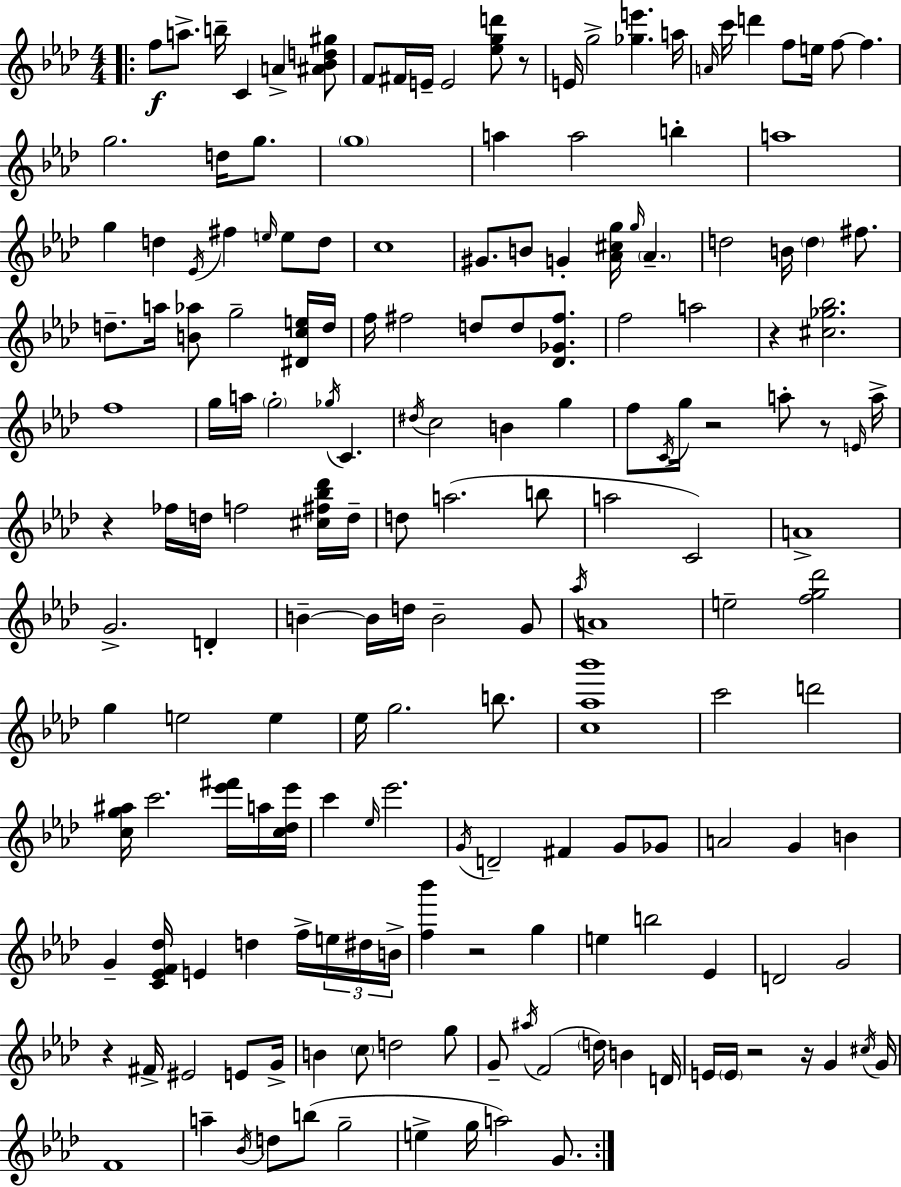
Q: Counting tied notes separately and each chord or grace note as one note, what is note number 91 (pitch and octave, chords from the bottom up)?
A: D4